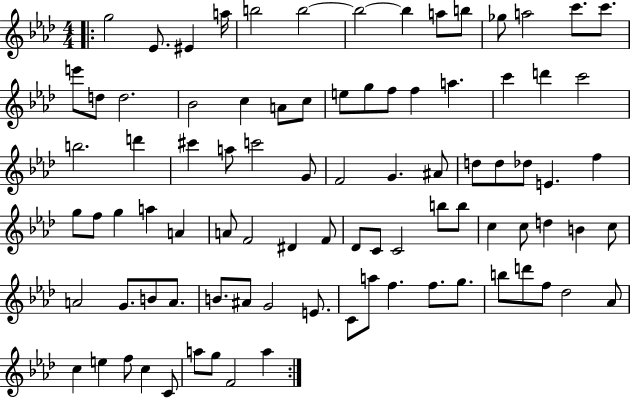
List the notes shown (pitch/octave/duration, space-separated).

G5/h Eb4/e. E#4/q A5/s B5/h B5/h B5/h B5/q A5/e B5/e Gb5/e A5/h C6/e. C6/e. E6/e D5/e D5/h. Bb4/h C5/q A4/e C5/e E5/e G5/e F5/e F5/q A5/q. C6/q D6/q C6/h B5/h. D6/q C#6/q A5/e C6/h G4/e F4/h G4/q. A#4/e D5/e D5/e Db5/e E4/q. F5/q G5/e F5/e G5/q A5/q A4/q A4/e F4/h D#4/q F4/e Db4/e C4/e C4/h B5/e B5/e C5/q C5/e D5/q B4/q C5/e A4/h G4/e. B4/e A4/e. B4/e. A#4/e G4/h E4/e. C4/e A5/e F5/q. F5/e. G5/e. B5/e D6/e F5/e Db5/h Ab4/e C5/q E5/q F5/e C5/q C4/e A5/e G5/e F4/h A5/q